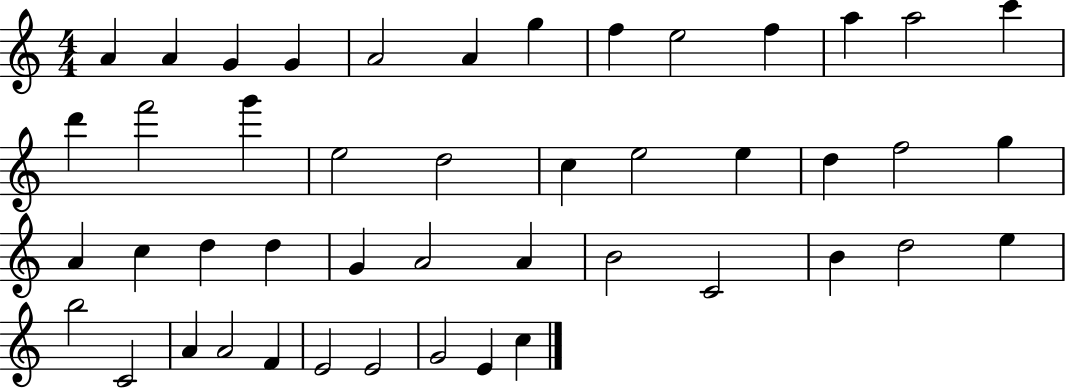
{
  \clef treble
  \numericTimeSignature
  \time 4/4
  \key c \major
  a'4 a'4 g'4 g'4 | a'2 a'4 g''4 | f''4 e''2 f''4 | a''4 a''2 c'''4 | \break d'''4 f'''2 g'''4 | e''2 d''2 | c''4 e''2 e''4 | d''4 f''2 g''4 | \break a'4 c''4 d''4 d''4 | g'4 a'2 a'4 | b'2 c'2 | b'4 d''2 e''4 | \break b''2 c'2 | a'4 a'2 f'4 | e'2 e'2 | g'2 e'4 c''4 | \break \bar "|."
}